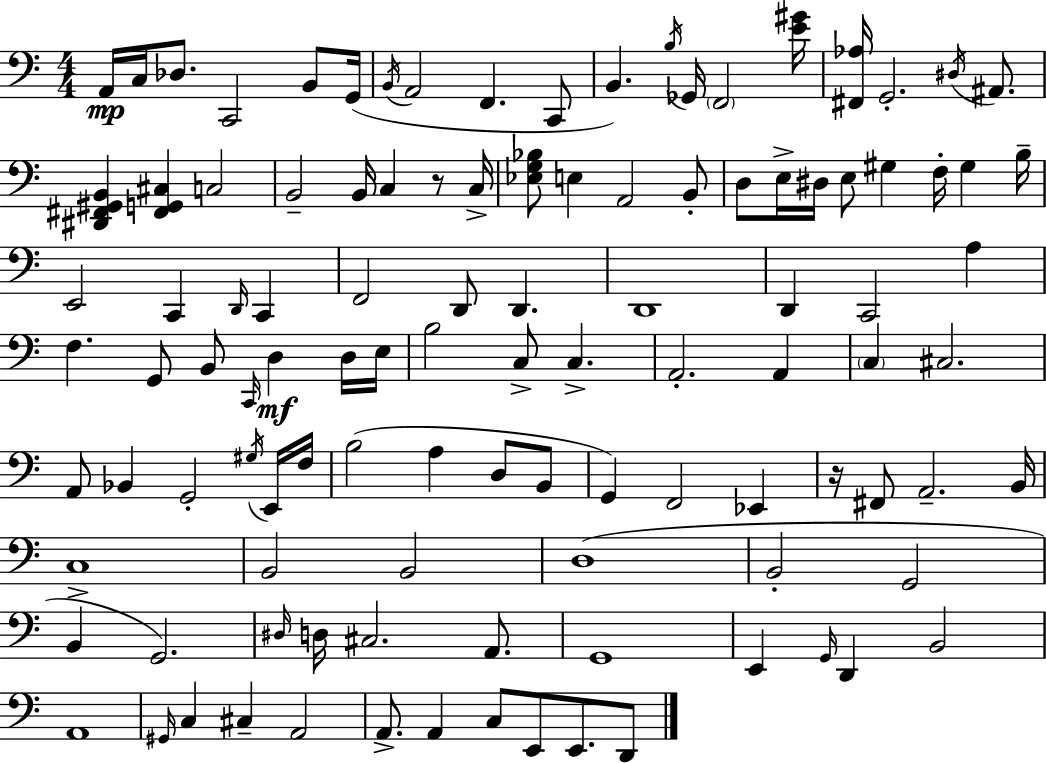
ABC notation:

X:1
T:
M:4/4
L:1/8
K:C clef=bass
!mp!A,,/2 C,/2 _D,3/2 C,,4 B,, (G,,/2 | {/B,,/2} A,,4 F,,3 C,, | B,,3) {/B,/2} _G,,/2 F,,4 [E^G]/2 | [^F,,_A,]/2 .G,,6 {/^D,/2} ^A,,3/2 |
[^D,,^F,,^G,,B,,]2 [^F,,=G,,^C,]2 =C,4 | !tenuto!B,,4 B,,/2 C,2 z !accent!C,/2 | [_E,G,_B,] =E,2 A,,4 .=B,, | D, !accent!E,/2 ^D,/2 E, ^G,2 .F,/2 ^G,2 !tenuto!B,/2 |
E,,4 C,,2 {D,,/2} C,,2 | F,,4 D,, D,,3 | D,,8 | D,,2 C,,4 A,2 |
F,3 G,, B,, {C,,/2} !mf!D,2 D,/2 E,/2 | B,4 !accent!C, !accent!C,3 | .A,,6 A,,2 | C,2 ^C,6 |
A,, _B,,2 .G,,4 {/^G,/2} E,,/2 F,/2 | (B,4 A,2 D, B,, | G,,2) F,,4 _E,,2 | z/2 ^F,, !tenuto!A,,6 B,,/2 |
!accent!C,8 | B,,4 B,,4 | (D,8 | .B,,4 G,,4 |
B,,2 G,,6) | {^D,/2} =D,/2 ^C,6 A,,3/2 | G,,8 | E,,2 {G,,/2} D,,2 B,,4 |
A,,8 | {^G,,/2} C,2 !tenuto!^C,2 A,,4 | !accent!A,,3/2 A,,2 C, E,, E,,3/2 D,, |]